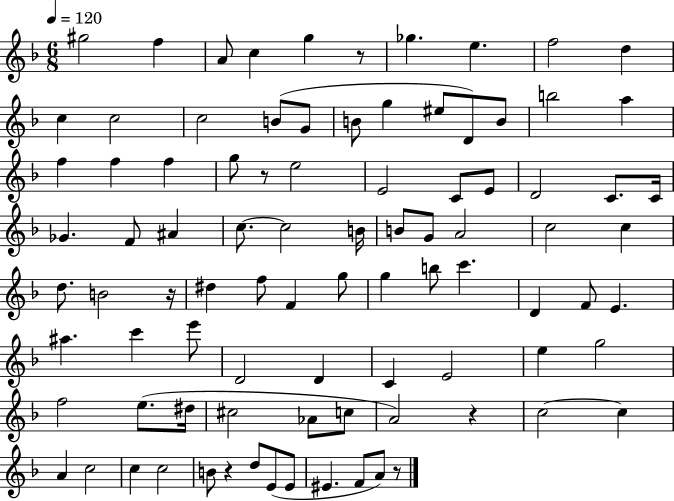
G#5/h F5/q A4/e C5/q G5/q R/e Gb5/q. E5/q. F5/h D5/q C5/q C5/h C5/h B4/e G4/e B4/e G5/q E#5/e D4/e B4/e B5/h A5/q F5/q F5/q F5/q G5/e R/e E5/h E4/h C4/e E4/e D4/h C4/e. C4/s Gb4/q. F4/e A#4/q C5/e. C5/h B4/s B4/e G4/e A4/h C5/h C5/q D5/e. B4/h R/s D#5/q F5/e F4/q G5/e G5/q B5/e C6/q. D4/q F4/e E4/q. A#5/q. C6/q E6/e D4/h D4/q C4/q E4/h E5/q G5/h F5/h E5/e. D#5/s C#5/h Ab4/e C5/e A4/h R/q C5/h C5/q A4/q C5/h C5/q C5/h B4/e R/q D5/e E4/e E4/e E#4/q. F4/e A4/e R/e